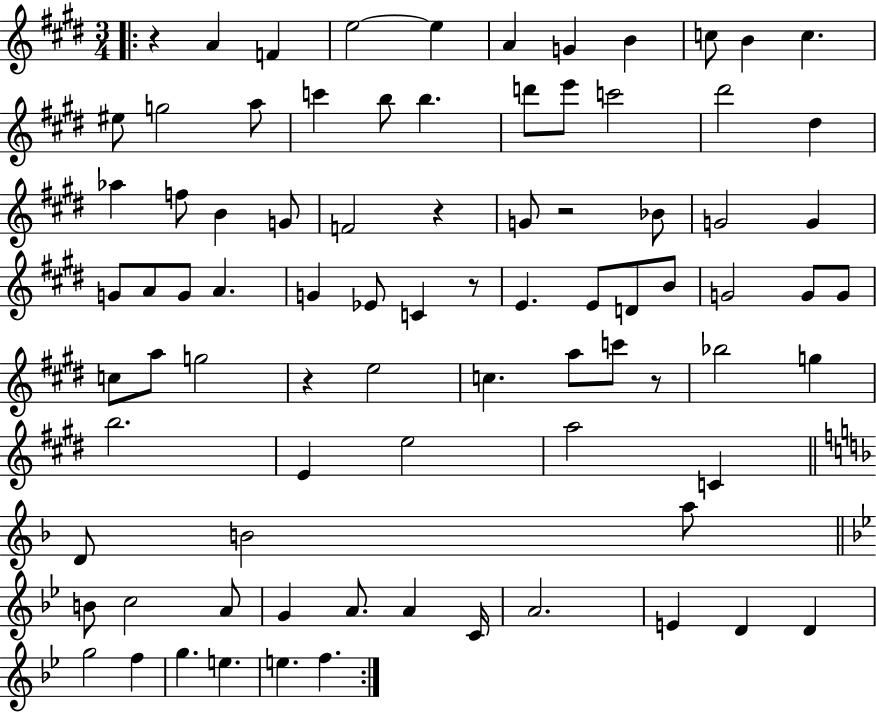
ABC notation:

X:1
T:
M:3/4
L:1/8
K:E
|: z2 A2 =F2 | e4- e2 | A2 =G2 B2 | =c B2 =c3 |
^e =g4 a | =c'2 b b3 | =d' e' =c'4 | d'4 d2 |
_a2 =f B2 =G | =F4 z2 | =G z4 _B | =G4 =G2 |
=G A =G A3 | =G2 _E =C2 z | E3 E =D B | =G4 =G =G |
=c a =g4 | z2 e4 | =c3 a =c' z | _b4 =g2 |
b6 | E2 e4 | a4 =C2 ||
K:Dm
D =B4 a ||
K:Gm
=B c4 A | G2 A3/2 A2 C/2 | A6 | =E2 D2 D2 |
g4 f2 | g3 =e3 | =e3 f3 :|